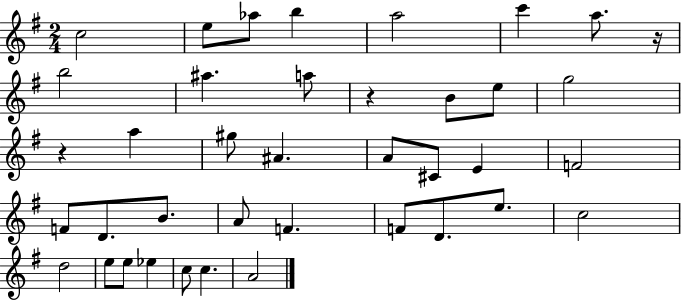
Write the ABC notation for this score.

X:1
T:
M:2/4
L:1/8
K:G
c4 | e _a b2 | a4 | c'2 a3/2 z/2 |
b4 | ^a3 =a | z2 B e | g4 |
z2 a2 | ^g ^A3 | A ^C E2 | =F4 |
=F D3/2 B3/2 | A =F3 | =F D3/2 e3/2 | c4 |
d4 | e e _e2 | c c3 | A4 |]